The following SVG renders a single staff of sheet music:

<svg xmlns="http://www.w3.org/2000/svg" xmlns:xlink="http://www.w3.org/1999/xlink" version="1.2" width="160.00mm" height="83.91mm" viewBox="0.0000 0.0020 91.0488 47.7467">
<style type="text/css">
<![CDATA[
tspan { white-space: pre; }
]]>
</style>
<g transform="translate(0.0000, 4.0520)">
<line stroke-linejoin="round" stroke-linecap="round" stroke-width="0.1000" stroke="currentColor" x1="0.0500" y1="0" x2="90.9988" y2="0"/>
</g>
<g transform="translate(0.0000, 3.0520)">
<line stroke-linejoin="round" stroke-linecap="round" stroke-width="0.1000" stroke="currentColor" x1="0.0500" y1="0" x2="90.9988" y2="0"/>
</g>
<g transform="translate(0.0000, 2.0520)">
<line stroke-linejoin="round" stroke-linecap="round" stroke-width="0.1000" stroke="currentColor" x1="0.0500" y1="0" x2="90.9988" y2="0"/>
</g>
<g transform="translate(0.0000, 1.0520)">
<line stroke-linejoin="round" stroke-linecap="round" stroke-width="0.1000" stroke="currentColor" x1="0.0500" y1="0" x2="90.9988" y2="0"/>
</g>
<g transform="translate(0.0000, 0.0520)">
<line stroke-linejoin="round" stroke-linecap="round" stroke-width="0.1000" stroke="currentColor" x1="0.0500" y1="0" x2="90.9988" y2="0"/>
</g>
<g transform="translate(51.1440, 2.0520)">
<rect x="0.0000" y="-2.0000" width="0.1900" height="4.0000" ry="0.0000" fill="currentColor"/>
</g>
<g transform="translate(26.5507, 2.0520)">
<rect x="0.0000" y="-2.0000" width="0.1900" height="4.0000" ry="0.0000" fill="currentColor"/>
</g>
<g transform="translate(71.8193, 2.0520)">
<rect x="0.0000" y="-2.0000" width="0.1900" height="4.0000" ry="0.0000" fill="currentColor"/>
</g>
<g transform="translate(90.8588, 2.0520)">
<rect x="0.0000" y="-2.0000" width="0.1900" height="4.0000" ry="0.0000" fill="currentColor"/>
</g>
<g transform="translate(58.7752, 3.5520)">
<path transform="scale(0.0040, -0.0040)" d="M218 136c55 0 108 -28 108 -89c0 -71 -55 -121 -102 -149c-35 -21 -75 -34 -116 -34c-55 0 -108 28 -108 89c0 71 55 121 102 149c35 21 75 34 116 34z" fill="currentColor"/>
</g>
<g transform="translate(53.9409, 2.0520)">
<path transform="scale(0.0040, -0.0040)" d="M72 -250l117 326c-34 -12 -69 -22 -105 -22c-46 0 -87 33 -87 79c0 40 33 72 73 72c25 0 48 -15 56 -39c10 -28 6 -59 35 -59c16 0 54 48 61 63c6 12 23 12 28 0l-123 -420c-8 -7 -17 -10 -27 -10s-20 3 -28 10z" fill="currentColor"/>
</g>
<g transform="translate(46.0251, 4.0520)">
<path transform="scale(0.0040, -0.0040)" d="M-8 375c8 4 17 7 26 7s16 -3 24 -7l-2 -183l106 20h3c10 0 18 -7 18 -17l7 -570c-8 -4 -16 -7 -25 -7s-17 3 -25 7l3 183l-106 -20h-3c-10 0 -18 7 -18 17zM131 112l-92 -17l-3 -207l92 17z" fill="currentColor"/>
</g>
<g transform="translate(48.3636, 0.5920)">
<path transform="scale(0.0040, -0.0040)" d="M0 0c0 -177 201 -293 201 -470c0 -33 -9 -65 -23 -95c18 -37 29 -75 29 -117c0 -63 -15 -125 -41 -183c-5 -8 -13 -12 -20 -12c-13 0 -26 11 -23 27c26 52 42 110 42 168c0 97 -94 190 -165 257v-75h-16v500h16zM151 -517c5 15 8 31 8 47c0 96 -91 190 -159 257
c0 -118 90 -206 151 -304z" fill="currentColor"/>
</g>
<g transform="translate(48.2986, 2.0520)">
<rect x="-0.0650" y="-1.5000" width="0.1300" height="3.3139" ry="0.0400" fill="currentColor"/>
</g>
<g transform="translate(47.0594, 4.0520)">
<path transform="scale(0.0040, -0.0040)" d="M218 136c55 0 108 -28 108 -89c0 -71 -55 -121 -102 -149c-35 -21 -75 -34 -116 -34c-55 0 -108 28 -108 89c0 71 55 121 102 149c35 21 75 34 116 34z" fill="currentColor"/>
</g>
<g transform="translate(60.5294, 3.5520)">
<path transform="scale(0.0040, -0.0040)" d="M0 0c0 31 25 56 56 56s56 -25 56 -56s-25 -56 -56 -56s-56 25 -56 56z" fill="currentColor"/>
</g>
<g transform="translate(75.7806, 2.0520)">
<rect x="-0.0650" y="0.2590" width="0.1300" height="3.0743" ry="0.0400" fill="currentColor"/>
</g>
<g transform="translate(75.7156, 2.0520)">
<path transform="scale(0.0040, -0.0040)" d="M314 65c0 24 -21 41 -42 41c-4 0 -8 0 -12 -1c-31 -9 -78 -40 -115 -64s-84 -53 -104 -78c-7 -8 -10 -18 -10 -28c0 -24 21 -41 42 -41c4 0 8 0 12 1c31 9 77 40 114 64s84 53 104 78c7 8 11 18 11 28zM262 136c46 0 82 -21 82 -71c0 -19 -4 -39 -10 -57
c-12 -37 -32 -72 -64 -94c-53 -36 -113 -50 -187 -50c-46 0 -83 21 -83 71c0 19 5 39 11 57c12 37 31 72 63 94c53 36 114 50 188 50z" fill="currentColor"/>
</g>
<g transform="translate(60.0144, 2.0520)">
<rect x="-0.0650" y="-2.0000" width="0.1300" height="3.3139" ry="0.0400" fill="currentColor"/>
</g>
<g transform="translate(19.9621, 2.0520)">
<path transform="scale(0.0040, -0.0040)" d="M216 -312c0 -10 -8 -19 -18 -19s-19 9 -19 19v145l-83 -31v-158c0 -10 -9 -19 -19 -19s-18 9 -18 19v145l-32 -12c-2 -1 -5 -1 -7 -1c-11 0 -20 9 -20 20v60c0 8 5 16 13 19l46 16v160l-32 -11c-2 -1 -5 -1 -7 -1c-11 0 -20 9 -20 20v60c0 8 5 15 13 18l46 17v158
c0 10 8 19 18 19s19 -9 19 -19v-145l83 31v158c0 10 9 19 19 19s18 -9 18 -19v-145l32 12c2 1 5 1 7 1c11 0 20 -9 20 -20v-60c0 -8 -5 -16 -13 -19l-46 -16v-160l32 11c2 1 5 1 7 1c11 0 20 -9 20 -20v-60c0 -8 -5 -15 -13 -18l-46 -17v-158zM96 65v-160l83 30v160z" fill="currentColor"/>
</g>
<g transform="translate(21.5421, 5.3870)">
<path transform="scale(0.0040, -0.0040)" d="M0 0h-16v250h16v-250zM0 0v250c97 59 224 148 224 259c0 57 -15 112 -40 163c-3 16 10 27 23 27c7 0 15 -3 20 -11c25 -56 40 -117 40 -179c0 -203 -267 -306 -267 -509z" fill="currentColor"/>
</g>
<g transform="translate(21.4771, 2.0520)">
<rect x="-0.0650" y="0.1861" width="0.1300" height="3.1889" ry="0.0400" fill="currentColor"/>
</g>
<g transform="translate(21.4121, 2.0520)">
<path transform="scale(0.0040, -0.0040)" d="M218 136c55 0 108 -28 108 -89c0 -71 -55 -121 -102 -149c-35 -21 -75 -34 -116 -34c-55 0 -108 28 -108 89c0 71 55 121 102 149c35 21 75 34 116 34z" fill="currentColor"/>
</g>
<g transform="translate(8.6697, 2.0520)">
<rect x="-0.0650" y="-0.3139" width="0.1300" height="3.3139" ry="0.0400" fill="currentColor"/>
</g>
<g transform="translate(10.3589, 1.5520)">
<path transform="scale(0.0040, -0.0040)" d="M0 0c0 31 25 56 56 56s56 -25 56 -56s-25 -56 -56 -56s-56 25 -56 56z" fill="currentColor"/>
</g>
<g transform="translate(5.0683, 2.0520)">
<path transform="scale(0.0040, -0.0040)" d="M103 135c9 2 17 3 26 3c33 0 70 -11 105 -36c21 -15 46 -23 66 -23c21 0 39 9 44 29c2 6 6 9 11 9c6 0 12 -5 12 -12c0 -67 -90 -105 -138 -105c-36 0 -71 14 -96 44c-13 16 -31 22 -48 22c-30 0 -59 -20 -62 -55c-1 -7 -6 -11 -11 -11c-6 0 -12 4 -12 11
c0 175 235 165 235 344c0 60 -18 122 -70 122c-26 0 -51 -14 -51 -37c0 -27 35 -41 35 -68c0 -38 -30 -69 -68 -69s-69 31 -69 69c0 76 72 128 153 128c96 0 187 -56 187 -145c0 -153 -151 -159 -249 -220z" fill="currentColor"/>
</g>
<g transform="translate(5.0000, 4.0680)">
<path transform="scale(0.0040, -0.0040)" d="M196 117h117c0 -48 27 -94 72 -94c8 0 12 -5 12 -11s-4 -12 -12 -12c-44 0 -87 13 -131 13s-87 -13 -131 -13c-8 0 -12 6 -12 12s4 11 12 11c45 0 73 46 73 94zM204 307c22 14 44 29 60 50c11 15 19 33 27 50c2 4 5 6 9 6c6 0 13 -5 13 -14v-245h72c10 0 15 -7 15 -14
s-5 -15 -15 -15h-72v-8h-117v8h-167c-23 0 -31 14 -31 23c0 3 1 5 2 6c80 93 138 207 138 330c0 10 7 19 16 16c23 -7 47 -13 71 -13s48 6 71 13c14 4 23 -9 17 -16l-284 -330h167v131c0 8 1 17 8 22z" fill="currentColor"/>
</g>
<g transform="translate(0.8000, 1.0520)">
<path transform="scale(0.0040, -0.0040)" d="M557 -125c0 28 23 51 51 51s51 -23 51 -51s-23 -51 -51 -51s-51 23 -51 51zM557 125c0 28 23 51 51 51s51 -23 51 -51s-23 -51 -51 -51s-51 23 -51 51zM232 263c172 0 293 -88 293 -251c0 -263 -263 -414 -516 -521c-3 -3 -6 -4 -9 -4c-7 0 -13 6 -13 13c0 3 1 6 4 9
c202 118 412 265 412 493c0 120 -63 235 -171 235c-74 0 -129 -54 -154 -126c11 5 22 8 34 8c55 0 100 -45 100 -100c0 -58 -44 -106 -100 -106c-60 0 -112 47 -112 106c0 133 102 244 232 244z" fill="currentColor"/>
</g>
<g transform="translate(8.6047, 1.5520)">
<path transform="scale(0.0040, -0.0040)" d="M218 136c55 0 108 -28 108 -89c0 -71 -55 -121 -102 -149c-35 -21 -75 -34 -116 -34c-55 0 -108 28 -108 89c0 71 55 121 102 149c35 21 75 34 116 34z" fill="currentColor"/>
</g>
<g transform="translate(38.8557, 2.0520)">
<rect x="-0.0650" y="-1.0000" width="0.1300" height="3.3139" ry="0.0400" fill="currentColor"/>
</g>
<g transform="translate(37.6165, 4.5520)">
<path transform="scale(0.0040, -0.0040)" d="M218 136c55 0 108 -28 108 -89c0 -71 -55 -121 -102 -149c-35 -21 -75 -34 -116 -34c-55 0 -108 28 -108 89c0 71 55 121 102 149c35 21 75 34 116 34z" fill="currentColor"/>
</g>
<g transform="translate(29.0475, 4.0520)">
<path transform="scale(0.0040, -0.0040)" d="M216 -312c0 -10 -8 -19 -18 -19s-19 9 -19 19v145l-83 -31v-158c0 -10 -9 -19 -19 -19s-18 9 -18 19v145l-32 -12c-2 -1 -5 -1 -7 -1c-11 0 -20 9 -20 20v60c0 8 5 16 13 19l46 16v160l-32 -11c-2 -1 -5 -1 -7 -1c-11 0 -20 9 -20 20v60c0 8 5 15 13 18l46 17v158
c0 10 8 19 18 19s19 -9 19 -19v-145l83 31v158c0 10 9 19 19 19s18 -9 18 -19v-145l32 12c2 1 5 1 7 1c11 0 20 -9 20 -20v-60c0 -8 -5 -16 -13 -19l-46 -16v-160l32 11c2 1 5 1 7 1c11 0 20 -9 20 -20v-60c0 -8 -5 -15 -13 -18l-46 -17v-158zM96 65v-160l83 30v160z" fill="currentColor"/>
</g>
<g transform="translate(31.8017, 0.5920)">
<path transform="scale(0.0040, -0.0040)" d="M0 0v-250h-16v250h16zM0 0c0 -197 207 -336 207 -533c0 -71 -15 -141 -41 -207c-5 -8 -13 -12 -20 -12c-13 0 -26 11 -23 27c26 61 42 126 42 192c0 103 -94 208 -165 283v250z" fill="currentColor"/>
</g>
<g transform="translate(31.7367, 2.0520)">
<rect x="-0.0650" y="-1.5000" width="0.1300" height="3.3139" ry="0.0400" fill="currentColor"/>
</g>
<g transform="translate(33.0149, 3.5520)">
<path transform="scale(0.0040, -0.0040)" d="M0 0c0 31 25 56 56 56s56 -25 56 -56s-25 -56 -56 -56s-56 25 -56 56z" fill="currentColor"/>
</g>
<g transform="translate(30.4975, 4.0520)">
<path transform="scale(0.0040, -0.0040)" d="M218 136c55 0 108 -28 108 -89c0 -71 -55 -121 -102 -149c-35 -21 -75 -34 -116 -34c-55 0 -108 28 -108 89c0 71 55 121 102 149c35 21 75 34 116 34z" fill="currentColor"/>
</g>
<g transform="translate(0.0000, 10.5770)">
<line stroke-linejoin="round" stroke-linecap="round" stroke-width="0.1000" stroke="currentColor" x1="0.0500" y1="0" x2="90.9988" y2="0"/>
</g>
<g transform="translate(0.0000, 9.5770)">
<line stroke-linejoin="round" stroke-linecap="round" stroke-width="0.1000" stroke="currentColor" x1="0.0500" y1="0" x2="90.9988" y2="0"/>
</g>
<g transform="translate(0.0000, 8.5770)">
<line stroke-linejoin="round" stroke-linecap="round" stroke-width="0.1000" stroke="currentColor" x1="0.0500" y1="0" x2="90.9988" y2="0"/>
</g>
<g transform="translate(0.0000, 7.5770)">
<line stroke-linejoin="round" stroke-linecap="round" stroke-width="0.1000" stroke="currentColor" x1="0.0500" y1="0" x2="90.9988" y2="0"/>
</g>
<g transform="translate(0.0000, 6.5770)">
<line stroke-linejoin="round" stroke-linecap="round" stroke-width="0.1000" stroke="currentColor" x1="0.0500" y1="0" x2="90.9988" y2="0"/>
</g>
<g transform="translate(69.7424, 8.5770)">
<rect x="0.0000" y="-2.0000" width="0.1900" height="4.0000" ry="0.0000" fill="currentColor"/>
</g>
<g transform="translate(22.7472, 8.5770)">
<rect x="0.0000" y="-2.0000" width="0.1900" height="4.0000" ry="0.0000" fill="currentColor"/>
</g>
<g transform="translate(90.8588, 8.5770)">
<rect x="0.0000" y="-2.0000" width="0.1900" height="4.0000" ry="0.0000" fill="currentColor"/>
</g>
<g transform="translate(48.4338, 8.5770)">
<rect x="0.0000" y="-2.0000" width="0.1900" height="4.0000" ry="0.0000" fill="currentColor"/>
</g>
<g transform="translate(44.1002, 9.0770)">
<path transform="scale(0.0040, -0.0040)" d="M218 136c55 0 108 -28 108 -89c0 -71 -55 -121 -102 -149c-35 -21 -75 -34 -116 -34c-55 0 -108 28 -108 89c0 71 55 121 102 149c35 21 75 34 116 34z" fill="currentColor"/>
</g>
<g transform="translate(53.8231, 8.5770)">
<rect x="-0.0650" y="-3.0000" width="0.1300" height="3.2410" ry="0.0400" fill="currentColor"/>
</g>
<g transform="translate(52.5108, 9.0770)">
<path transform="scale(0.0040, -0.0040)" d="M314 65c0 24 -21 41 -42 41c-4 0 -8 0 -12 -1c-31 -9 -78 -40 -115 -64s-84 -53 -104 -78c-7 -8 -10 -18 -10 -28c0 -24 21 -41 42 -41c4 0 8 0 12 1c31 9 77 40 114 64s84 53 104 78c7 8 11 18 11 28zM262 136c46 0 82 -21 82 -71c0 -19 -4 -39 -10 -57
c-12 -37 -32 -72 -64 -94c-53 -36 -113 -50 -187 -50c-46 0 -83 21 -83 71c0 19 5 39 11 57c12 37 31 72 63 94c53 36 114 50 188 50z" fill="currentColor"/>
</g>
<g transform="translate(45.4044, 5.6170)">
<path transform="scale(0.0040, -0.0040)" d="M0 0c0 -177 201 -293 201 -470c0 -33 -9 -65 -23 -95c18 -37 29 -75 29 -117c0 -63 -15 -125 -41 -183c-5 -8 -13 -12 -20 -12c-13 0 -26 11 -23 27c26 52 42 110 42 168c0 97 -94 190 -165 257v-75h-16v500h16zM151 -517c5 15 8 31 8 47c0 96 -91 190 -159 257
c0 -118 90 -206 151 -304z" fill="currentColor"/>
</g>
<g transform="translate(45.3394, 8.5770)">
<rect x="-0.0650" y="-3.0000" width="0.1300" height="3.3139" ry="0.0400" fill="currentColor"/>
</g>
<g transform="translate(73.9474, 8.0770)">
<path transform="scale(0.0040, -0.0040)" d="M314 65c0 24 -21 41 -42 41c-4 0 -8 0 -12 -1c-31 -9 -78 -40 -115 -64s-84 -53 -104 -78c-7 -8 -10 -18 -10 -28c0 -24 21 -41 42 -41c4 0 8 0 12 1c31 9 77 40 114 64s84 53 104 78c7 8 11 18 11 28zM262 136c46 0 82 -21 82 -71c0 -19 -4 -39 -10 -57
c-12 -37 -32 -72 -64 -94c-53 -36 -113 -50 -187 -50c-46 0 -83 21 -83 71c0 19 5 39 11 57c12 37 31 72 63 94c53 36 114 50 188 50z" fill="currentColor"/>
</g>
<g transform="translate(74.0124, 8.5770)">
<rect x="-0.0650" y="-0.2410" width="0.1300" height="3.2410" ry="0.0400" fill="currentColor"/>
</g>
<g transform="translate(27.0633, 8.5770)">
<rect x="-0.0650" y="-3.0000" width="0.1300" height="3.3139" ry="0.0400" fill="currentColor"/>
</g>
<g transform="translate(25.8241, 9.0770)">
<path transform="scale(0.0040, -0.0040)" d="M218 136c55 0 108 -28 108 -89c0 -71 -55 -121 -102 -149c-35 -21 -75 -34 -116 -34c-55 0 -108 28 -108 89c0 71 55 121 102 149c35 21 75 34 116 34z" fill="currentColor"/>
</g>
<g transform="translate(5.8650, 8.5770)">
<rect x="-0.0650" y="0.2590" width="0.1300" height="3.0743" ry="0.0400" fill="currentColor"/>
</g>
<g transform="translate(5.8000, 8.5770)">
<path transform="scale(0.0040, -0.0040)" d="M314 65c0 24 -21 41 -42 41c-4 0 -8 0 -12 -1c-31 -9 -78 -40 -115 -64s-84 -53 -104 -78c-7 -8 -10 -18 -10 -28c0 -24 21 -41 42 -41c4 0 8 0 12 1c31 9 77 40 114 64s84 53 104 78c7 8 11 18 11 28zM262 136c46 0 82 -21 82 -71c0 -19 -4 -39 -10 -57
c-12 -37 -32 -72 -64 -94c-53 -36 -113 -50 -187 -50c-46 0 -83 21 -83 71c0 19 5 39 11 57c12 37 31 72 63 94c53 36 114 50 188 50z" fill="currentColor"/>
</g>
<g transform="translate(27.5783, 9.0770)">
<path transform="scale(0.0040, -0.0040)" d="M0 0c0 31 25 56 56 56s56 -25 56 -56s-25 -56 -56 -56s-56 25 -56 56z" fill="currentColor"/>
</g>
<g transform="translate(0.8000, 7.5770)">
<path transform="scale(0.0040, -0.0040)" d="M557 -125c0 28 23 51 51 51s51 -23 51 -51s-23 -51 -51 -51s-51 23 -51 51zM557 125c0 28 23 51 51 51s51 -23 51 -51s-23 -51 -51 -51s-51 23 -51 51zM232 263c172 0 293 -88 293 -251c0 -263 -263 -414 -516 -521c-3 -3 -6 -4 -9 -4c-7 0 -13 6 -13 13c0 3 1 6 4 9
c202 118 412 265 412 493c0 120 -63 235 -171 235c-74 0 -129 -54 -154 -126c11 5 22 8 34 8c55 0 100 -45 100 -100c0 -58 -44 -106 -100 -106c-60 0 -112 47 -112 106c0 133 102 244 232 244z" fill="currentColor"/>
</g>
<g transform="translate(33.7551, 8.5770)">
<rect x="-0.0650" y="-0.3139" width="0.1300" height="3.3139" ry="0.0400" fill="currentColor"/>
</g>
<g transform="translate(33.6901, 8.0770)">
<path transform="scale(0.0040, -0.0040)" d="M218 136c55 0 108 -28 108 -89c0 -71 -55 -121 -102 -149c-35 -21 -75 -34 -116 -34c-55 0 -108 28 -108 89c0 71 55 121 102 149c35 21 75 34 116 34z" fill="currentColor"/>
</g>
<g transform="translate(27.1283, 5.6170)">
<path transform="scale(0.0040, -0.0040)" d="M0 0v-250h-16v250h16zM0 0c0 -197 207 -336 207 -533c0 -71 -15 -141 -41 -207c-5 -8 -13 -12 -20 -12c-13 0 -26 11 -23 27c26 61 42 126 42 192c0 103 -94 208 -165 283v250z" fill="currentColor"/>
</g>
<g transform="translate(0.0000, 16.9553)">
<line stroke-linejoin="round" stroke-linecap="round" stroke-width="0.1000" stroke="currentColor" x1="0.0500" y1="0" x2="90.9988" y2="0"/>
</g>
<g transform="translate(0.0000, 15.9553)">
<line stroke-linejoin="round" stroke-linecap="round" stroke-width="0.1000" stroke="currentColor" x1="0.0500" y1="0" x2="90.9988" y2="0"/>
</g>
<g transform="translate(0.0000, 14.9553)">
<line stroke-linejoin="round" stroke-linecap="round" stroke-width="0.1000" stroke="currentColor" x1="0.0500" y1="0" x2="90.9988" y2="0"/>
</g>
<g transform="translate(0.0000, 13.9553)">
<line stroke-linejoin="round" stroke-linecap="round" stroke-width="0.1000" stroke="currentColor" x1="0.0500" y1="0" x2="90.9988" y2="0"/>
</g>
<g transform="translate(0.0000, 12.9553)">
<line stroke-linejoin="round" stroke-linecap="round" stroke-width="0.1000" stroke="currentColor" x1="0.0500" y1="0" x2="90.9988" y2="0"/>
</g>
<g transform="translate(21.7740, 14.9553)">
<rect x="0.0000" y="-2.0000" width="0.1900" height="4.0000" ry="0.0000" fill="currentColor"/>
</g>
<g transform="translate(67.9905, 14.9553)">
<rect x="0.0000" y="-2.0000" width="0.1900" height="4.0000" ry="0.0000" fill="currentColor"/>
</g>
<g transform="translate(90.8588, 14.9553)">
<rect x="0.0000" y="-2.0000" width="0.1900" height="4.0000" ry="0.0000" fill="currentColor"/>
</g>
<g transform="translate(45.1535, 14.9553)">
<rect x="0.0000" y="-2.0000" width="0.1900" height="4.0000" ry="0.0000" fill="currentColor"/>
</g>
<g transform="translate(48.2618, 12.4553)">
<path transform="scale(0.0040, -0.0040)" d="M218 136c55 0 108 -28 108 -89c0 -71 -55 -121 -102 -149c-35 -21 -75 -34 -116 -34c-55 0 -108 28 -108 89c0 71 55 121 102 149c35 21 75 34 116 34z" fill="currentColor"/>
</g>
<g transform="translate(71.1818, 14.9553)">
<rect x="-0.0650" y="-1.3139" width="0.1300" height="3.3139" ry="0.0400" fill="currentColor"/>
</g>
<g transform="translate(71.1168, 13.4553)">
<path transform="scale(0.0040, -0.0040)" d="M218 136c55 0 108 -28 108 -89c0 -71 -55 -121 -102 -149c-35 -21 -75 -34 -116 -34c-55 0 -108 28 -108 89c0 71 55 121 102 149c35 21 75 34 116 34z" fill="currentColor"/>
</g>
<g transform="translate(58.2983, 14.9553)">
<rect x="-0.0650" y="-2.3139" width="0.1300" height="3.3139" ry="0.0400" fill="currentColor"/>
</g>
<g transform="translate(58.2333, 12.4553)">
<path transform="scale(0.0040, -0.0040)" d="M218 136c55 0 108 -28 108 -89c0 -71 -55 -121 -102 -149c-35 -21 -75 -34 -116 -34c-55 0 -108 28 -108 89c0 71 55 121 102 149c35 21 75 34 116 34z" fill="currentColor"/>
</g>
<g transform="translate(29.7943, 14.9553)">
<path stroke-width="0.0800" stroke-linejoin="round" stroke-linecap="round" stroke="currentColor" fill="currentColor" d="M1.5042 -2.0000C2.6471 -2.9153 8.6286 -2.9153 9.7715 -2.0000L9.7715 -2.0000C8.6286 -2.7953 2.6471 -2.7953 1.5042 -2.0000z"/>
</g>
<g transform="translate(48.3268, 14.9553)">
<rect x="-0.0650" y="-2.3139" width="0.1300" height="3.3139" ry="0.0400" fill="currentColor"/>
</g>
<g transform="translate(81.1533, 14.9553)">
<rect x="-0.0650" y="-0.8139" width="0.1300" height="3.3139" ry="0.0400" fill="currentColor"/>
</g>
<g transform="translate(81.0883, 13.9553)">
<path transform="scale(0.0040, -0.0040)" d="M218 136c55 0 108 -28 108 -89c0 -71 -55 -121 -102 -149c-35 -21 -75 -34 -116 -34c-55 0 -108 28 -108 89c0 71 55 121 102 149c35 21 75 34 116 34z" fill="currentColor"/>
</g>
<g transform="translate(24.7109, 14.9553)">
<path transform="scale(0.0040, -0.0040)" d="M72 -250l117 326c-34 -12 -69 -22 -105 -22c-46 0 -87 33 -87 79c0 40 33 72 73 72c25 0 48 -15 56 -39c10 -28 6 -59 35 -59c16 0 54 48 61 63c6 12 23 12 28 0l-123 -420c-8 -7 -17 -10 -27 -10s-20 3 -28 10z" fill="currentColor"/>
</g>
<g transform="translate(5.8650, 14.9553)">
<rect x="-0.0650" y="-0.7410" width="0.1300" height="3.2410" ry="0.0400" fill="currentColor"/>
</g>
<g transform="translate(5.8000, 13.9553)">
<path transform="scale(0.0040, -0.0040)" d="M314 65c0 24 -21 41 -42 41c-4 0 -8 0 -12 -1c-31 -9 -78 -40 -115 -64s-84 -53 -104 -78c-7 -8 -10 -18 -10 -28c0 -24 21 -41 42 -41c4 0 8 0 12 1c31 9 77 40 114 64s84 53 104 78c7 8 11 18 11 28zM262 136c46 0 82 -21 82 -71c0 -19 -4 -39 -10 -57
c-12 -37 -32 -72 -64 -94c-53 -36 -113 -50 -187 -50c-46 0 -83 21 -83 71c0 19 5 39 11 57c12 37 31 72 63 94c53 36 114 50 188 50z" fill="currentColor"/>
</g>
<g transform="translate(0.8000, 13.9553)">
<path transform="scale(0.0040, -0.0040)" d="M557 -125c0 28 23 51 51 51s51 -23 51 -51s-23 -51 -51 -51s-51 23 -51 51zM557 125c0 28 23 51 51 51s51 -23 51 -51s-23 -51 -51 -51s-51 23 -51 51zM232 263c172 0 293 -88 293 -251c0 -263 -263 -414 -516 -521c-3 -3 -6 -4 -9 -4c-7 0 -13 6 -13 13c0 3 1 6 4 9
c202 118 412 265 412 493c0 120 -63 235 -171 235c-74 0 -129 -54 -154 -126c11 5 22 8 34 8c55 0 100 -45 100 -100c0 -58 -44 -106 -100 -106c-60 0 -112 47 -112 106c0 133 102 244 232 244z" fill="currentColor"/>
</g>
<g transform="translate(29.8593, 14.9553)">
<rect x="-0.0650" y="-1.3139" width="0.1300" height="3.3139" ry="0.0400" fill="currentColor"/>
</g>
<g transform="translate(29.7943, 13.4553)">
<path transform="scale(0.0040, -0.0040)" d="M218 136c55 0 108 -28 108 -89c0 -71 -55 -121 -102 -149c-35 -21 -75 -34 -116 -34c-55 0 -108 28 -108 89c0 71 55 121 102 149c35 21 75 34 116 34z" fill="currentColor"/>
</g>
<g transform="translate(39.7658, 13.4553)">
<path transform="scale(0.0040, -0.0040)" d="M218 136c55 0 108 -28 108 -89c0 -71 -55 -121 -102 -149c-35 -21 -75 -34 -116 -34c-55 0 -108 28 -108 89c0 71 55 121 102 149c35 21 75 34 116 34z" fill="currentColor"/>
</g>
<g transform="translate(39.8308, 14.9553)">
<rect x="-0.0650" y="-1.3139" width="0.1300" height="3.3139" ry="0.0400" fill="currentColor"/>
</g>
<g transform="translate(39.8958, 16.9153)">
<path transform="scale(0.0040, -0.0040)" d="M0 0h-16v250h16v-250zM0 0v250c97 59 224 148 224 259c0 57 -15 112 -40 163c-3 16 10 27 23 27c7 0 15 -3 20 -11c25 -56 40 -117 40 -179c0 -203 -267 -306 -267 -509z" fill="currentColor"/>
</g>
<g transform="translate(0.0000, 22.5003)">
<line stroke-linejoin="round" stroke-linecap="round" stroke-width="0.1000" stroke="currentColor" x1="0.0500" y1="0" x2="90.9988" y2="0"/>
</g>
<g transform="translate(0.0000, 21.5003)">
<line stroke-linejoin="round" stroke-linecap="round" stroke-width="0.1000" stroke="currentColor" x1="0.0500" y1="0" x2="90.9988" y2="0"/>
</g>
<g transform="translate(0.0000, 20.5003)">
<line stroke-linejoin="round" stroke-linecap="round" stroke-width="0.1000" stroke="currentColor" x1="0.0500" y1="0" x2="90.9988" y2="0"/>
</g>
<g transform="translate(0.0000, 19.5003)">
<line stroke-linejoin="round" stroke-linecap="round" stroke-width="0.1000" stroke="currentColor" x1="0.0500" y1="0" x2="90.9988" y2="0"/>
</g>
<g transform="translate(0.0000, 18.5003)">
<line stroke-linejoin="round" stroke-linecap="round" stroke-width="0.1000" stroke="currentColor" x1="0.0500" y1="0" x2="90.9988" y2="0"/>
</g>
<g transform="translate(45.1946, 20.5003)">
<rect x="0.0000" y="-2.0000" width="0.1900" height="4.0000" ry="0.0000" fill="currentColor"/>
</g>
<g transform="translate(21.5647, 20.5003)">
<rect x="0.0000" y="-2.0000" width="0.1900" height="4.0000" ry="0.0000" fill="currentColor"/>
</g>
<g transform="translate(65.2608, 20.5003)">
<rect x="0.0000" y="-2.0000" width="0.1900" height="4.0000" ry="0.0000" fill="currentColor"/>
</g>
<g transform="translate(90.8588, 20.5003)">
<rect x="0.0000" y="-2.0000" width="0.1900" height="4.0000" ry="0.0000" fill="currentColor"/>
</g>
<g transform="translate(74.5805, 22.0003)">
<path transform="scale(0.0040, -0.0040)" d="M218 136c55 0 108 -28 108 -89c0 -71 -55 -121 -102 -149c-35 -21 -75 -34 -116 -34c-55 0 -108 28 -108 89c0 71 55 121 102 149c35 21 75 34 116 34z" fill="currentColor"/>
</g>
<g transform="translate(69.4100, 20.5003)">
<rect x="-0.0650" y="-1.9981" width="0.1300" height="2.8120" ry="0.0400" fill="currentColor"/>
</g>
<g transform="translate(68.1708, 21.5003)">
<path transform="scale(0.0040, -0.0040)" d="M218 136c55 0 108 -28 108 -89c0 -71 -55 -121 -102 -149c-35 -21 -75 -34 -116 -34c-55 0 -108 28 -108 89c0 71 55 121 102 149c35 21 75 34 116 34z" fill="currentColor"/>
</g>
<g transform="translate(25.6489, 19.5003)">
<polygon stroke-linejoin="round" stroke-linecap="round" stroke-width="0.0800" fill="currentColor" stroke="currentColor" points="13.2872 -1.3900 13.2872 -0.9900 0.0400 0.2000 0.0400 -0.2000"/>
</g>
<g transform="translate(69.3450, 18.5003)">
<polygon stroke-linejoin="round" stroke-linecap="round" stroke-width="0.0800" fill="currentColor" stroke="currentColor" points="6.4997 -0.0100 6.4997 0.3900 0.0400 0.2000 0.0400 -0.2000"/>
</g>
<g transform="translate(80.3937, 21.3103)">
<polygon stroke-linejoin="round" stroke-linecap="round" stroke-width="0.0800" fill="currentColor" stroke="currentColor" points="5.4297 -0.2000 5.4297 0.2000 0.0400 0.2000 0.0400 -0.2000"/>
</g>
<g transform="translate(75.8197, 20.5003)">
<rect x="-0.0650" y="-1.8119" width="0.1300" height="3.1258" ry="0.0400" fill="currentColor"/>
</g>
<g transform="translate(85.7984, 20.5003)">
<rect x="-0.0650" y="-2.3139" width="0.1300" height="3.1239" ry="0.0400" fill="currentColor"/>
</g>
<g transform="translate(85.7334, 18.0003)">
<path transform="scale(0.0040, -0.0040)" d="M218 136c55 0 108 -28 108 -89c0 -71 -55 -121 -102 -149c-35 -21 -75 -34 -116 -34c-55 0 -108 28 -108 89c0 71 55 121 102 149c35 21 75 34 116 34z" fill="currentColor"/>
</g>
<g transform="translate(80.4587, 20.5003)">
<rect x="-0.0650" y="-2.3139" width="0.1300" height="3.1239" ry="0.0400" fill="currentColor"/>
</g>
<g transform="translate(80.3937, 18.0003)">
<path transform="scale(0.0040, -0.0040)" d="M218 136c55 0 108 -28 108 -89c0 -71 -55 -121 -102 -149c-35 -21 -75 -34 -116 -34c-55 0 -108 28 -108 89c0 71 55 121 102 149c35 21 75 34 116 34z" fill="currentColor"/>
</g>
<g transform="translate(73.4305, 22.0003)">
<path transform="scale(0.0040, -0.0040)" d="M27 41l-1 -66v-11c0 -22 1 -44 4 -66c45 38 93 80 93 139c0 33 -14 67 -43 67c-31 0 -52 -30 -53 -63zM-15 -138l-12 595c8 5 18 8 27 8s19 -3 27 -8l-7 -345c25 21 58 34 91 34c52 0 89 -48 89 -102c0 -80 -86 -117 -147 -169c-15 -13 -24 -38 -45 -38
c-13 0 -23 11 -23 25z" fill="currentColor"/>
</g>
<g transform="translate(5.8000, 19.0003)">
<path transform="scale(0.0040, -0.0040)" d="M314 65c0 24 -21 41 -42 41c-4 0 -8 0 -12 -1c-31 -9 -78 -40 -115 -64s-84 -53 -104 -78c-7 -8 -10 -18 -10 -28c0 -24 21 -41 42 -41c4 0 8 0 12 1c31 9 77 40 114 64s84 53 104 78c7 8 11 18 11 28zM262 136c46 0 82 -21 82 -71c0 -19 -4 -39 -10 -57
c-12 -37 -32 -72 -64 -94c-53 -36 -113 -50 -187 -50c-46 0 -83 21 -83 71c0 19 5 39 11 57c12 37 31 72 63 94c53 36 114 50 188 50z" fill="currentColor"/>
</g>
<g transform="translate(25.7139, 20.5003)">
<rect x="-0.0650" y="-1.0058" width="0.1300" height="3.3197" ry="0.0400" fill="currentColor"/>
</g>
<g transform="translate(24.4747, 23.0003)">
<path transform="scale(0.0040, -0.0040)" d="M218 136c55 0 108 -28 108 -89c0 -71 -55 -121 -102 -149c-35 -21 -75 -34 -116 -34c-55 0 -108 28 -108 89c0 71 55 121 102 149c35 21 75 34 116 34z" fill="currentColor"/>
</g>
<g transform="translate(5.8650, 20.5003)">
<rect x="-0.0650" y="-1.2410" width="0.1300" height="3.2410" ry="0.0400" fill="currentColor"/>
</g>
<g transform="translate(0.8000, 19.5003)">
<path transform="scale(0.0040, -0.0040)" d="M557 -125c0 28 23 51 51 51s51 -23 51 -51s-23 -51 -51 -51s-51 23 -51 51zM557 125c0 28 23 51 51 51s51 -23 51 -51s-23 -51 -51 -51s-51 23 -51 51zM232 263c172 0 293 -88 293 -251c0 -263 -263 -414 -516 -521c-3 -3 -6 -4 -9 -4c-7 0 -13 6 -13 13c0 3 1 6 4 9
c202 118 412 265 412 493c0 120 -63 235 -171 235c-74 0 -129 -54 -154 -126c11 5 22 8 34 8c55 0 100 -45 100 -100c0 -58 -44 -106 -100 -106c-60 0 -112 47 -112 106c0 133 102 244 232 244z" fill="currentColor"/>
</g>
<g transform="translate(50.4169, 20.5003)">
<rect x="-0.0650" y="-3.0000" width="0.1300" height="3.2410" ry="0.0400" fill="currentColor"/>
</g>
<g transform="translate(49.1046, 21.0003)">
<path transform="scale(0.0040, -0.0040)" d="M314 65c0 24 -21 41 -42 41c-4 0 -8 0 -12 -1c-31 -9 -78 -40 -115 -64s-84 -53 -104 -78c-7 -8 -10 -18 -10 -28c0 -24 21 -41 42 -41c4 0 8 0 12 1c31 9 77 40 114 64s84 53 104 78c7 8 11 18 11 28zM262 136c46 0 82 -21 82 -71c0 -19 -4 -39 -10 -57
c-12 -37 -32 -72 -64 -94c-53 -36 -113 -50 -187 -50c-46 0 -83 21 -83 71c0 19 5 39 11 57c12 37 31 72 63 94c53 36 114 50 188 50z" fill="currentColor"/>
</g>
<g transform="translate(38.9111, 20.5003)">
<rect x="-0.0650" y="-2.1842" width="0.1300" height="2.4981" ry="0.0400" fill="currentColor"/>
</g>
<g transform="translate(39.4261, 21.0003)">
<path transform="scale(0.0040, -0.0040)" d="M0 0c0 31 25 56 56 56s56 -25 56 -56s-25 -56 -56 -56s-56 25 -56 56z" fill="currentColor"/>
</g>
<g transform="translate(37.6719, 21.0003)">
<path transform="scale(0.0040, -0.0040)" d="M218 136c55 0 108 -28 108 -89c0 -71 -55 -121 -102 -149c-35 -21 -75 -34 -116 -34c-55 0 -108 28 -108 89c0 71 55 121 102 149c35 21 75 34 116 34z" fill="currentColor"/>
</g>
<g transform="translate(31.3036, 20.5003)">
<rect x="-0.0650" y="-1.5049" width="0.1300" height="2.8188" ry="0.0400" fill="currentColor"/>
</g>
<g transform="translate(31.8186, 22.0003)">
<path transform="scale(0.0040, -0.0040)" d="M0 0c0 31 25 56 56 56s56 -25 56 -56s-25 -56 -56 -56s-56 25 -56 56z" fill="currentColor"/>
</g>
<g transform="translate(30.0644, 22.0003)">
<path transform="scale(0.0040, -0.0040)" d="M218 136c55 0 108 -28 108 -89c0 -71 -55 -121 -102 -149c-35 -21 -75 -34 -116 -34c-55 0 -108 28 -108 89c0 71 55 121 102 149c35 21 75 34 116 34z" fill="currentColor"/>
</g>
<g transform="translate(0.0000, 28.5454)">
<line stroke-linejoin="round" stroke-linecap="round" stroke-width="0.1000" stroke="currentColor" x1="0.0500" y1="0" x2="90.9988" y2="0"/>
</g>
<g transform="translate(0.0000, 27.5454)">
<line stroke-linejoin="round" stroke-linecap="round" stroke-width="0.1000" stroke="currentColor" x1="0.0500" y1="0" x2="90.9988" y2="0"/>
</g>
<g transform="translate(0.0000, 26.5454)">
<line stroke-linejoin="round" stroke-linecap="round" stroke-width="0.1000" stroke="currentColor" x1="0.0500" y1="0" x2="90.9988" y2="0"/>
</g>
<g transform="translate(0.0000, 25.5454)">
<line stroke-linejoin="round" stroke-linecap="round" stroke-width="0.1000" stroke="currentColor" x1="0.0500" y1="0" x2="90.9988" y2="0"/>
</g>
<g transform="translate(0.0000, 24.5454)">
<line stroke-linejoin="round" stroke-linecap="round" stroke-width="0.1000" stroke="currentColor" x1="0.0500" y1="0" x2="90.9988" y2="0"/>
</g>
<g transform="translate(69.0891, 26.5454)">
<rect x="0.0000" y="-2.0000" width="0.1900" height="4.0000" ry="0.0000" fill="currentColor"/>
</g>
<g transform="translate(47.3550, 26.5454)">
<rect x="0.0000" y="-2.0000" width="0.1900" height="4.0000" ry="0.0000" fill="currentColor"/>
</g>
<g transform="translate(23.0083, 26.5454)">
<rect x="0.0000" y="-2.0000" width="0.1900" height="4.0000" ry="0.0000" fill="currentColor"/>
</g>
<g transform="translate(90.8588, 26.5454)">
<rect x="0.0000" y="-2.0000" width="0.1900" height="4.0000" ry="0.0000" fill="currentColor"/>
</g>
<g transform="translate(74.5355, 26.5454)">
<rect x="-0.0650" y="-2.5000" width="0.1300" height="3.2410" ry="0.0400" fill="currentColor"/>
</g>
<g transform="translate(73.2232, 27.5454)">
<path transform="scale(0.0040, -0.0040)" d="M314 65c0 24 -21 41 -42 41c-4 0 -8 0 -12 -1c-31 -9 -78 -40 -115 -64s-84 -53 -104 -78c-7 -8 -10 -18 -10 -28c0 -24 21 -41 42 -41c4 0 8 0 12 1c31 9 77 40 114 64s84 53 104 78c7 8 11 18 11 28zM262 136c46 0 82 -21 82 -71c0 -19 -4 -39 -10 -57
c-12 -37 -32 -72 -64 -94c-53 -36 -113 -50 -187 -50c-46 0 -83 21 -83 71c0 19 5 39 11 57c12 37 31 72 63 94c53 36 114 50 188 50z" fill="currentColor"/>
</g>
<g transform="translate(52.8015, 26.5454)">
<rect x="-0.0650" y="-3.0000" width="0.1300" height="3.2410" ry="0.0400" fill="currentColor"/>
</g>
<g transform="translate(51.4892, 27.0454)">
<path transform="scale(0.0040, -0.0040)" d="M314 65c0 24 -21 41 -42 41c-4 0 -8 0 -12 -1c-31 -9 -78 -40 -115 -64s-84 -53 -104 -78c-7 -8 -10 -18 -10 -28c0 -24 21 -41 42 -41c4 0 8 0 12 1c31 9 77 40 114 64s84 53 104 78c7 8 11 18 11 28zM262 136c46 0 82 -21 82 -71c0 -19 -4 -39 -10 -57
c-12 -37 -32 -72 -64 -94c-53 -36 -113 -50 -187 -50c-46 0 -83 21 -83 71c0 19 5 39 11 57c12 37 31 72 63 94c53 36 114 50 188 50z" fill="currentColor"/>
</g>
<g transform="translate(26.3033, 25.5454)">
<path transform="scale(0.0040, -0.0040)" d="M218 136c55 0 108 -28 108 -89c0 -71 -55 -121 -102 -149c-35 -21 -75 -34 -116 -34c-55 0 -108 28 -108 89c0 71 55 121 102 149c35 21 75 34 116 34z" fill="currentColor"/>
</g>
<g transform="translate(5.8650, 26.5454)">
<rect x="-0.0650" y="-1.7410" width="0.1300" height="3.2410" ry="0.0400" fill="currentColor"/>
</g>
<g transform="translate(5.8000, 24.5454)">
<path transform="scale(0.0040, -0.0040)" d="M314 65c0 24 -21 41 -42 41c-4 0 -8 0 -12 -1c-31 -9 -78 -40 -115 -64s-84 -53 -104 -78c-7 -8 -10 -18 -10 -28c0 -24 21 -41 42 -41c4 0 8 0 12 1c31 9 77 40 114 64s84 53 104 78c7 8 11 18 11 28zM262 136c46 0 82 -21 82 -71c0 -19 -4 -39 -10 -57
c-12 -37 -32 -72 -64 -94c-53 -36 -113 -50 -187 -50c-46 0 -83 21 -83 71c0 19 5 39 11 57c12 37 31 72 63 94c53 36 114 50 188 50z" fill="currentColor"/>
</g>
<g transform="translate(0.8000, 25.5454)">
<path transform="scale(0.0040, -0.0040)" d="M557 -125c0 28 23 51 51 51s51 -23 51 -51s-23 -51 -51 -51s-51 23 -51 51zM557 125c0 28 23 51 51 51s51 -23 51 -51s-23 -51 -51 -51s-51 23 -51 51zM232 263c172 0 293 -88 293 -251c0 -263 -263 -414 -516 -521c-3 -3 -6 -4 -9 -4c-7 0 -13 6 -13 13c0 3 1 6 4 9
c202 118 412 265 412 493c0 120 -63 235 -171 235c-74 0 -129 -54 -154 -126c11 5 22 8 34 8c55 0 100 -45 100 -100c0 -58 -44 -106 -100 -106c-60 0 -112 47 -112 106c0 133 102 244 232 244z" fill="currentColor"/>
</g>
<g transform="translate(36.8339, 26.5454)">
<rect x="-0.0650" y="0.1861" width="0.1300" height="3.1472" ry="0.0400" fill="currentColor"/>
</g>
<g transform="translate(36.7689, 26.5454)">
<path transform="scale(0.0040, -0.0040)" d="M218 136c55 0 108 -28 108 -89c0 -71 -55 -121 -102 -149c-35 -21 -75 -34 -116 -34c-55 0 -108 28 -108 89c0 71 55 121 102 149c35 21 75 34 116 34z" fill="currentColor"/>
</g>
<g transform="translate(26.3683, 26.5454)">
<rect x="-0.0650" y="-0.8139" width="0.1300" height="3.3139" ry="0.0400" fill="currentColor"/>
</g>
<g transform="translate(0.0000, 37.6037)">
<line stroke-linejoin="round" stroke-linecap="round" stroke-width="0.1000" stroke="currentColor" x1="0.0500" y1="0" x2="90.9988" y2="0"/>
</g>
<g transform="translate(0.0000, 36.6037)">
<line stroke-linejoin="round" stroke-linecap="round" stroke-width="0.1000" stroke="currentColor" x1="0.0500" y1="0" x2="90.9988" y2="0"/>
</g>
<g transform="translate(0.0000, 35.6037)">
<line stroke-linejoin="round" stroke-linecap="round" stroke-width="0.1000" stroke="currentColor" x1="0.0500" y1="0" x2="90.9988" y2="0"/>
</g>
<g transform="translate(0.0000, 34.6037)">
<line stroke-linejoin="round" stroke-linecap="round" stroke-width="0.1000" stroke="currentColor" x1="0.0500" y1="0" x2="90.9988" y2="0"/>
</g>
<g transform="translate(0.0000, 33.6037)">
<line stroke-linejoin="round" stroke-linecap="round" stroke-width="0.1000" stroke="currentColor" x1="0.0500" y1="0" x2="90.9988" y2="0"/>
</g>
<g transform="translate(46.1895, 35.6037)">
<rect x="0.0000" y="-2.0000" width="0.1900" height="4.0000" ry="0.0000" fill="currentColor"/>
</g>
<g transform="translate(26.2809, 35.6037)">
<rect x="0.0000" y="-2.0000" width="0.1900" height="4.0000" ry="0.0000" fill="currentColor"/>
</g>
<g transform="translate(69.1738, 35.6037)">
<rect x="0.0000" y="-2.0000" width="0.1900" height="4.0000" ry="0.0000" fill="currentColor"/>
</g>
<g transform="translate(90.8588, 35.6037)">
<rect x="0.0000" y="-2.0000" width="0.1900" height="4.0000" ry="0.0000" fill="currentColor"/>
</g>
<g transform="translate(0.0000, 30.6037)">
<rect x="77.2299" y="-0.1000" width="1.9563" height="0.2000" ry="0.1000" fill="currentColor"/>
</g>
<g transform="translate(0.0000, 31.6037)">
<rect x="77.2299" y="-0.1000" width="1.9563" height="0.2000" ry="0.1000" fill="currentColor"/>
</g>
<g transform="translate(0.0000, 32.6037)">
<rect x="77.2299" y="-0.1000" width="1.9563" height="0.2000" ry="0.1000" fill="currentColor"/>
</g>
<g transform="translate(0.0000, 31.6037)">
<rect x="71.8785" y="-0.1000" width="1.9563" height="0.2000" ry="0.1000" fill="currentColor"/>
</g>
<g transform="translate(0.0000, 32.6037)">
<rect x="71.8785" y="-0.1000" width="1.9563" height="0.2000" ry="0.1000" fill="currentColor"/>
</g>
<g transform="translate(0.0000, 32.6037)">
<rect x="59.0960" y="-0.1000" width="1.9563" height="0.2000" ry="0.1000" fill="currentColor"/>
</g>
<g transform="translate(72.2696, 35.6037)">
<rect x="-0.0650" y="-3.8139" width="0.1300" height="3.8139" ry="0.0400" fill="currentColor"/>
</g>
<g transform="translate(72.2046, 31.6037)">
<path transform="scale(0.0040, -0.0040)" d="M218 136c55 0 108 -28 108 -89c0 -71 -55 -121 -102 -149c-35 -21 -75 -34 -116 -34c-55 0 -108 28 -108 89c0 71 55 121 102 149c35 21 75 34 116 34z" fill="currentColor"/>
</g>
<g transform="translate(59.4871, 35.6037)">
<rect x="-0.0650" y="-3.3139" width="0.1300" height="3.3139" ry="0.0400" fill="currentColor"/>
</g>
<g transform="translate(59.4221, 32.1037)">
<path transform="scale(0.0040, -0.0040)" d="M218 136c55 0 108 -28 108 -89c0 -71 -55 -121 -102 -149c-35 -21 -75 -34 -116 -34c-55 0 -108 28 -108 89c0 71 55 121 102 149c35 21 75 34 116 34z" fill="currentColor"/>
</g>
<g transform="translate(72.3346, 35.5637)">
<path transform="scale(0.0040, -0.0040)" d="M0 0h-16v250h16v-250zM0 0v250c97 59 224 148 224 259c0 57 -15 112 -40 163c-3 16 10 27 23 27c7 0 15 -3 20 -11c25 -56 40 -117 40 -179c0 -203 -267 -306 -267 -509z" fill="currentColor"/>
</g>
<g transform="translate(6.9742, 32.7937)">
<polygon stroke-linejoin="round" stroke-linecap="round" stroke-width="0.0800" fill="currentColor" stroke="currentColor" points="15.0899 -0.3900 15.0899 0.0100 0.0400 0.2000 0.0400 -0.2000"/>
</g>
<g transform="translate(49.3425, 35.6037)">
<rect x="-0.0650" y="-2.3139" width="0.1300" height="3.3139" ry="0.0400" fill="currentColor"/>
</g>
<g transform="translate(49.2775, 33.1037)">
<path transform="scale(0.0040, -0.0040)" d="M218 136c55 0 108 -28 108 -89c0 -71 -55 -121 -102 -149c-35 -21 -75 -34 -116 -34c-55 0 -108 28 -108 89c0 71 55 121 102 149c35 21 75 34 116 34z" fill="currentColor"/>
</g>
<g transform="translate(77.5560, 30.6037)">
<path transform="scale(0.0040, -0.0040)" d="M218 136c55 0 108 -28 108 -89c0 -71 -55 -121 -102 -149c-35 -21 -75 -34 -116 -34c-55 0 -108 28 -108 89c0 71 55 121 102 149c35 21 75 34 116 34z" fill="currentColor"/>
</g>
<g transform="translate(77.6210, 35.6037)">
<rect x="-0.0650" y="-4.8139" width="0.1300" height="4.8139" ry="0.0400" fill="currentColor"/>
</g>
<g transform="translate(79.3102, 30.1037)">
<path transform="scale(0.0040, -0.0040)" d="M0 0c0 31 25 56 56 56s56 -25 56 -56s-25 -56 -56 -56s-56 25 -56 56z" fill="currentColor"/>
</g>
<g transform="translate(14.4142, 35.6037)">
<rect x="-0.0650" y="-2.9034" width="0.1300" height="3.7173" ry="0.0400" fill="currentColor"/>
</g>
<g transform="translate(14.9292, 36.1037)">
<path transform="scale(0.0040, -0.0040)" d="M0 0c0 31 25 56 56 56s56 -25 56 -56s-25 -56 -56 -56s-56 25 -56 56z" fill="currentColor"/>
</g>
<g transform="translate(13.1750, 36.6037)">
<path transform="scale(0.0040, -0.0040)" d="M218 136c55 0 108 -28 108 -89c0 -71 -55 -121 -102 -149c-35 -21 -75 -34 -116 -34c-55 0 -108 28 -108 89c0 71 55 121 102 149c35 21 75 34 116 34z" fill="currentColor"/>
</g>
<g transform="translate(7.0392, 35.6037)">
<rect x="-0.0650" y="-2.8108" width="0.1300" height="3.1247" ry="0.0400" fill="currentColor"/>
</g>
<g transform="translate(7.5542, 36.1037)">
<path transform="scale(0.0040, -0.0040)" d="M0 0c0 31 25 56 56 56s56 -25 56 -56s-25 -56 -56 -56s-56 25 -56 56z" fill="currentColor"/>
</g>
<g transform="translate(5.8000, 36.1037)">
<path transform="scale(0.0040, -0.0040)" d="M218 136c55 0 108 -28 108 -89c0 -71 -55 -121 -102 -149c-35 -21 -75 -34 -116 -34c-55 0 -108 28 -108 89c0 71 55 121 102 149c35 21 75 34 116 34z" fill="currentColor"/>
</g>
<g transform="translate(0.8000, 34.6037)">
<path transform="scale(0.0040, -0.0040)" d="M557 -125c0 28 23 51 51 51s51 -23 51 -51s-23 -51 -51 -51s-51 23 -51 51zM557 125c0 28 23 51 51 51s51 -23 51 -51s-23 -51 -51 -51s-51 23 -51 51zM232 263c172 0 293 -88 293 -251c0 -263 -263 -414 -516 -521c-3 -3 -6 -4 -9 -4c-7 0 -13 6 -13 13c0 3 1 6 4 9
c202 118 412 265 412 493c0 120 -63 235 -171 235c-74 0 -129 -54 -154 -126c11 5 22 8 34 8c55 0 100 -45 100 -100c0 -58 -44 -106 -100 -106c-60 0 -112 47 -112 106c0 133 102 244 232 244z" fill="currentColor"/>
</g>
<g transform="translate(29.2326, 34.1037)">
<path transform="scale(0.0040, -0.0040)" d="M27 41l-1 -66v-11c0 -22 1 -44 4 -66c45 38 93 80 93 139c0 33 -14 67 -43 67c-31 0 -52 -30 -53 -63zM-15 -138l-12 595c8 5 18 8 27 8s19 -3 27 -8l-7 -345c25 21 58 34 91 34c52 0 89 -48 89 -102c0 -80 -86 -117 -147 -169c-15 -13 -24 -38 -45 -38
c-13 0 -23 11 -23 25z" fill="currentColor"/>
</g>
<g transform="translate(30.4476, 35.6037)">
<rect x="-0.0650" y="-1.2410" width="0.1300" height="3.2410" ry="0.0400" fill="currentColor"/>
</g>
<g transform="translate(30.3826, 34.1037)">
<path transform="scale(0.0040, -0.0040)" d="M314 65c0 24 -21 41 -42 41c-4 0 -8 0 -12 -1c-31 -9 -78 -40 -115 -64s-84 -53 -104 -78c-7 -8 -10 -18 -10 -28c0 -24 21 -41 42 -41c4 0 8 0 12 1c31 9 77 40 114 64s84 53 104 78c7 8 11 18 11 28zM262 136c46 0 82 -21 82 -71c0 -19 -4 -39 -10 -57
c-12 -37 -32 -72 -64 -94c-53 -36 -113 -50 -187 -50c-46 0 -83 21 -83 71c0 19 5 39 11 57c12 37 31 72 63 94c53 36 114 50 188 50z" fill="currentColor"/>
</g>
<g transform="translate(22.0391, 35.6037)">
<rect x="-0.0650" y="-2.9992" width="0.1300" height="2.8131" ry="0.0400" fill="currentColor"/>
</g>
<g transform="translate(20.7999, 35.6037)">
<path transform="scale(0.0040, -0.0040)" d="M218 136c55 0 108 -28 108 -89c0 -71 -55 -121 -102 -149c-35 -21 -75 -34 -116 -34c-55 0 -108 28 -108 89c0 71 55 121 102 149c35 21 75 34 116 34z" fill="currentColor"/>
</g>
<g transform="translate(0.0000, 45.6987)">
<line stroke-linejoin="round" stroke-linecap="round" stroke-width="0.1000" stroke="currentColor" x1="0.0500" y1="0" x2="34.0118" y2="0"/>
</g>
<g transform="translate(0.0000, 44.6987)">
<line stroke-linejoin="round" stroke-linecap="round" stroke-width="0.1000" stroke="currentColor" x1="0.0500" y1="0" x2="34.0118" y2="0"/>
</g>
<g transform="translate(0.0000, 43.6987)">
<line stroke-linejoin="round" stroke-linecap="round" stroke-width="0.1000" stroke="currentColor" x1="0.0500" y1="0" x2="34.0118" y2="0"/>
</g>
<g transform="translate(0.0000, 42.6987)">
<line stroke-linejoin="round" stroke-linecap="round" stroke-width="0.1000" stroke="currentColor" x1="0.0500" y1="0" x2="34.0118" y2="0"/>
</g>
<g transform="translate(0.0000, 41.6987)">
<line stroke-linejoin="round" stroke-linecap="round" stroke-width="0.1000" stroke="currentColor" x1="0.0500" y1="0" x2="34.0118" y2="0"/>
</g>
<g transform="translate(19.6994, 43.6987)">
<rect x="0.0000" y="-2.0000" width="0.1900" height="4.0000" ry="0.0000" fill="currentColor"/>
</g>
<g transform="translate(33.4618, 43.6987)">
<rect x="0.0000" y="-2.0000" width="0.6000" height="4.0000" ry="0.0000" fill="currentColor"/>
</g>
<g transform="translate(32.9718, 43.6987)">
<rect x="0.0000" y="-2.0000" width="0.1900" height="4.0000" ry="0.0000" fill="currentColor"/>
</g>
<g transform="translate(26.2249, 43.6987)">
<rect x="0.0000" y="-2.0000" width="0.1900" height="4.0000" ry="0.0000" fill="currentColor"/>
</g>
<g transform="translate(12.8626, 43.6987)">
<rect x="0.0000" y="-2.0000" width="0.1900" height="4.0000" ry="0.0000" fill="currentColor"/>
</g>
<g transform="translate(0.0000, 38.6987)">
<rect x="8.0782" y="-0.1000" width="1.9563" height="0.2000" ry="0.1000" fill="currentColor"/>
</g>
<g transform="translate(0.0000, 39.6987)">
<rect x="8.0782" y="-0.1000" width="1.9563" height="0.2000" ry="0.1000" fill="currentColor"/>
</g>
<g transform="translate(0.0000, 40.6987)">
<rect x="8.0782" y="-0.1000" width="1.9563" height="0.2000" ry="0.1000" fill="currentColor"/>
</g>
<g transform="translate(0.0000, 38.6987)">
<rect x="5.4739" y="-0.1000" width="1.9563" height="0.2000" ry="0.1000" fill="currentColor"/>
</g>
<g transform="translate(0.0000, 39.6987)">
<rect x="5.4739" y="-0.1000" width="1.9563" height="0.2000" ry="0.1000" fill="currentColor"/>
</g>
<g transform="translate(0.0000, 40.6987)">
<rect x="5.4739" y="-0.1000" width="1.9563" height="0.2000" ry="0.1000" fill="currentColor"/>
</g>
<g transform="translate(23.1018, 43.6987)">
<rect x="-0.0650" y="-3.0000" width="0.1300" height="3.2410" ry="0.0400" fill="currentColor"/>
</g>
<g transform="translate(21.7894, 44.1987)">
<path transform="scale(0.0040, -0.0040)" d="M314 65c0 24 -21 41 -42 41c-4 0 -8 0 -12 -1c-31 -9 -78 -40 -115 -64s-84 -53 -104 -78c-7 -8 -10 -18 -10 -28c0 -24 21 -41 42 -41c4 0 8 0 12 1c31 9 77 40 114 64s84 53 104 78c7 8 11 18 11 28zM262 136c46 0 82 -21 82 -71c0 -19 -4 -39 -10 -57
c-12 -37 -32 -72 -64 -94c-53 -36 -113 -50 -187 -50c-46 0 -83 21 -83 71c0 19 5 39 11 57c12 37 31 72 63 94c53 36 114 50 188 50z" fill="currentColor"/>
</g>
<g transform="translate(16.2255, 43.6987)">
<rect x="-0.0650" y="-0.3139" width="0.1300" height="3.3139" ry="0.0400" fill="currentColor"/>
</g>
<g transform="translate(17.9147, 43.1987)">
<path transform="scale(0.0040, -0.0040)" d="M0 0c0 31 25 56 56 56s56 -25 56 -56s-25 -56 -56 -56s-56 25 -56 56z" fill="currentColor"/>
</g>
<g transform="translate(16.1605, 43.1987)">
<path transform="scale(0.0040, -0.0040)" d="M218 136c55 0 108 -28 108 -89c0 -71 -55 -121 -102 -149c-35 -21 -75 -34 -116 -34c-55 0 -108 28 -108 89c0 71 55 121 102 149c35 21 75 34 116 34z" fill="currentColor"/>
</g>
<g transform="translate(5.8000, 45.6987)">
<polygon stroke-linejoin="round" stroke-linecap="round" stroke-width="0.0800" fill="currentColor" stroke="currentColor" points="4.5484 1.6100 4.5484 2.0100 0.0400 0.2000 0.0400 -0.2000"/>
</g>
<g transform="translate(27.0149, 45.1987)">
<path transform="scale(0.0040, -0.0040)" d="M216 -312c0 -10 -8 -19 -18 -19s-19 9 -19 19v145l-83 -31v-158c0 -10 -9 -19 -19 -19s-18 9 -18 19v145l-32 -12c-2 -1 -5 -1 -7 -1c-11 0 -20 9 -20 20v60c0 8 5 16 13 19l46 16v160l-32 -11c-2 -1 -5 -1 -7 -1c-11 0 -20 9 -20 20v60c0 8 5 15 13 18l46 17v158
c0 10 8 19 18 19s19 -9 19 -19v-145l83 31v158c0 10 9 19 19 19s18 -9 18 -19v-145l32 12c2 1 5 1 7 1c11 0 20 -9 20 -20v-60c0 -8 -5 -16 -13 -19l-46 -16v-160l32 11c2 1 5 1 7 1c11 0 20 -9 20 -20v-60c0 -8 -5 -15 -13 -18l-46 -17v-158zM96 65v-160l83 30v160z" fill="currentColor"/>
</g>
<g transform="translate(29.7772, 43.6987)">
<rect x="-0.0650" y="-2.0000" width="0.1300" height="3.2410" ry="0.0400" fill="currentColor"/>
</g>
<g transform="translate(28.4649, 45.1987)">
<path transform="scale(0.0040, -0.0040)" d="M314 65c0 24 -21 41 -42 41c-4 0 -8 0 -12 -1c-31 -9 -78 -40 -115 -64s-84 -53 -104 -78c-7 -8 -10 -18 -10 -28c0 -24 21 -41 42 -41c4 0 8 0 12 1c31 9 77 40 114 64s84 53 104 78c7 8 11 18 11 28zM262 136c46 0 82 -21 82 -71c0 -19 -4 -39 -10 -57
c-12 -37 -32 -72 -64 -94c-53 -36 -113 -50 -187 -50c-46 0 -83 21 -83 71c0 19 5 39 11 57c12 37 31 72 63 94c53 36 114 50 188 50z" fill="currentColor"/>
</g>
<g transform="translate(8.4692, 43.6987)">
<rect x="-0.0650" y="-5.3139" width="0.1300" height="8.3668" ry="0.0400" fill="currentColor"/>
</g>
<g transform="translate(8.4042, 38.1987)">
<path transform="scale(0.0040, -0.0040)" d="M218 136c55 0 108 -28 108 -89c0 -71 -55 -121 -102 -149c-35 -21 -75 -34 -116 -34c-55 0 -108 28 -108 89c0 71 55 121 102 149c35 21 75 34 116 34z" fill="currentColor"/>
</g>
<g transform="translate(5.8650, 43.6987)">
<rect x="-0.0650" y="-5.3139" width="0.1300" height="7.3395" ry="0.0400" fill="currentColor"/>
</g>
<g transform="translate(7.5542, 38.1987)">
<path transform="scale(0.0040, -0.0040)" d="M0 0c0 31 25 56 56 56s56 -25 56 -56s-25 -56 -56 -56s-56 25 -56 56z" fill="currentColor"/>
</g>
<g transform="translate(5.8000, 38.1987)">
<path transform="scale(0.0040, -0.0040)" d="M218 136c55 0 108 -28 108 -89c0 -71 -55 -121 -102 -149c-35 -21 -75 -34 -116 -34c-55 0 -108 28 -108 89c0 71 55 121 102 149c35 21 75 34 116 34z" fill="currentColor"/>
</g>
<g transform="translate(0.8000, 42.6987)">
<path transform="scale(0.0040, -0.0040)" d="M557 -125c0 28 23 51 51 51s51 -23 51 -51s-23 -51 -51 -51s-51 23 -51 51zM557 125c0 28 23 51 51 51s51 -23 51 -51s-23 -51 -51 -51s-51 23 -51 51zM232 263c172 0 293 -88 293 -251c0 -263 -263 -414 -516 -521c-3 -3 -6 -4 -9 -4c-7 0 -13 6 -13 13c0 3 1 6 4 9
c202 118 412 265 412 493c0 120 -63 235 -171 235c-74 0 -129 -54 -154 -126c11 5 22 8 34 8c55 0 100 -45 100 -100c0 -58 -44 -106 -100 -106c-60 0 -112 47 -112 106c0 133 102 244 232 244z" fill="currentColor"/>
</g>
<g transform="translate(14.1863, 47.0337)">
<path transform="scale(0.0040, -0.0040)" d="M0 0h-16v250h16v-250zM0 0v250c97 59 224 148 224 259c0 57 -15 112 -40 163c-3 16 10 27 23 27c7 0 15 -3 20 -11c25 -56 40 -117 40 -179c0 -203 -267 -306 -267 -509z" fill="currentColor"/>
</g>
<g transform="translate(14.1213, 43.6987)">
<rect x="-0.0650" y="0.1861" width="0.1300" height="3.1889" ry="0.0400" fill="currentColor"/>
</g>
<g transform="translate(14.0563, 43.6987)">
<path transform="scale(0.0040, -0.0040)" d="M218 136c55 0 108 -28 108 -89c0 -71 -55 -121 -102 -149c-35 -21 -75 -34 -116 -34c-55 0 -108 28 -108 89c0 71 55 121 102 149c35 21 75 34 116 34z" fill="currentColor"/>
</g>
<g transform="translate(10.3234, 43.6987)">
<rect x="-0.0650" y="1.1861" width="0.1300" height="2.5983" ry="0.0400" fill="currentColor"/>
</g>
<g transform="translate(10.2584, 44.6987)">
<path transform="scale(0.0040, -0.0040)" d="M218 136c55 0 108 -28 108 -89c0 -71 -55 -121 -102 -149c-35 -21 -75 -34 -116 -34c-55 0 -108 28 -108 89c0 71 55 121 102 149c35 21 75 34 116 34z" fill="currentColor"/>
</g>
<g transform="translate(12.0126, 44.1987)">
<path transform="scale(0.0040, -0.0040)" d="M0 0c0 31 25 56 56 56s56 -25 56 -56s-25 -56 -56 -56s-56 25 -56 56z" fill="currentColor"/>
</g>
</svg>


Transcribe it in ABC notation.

X:1
T:
M:2/4
L:1/8
K:C clef=bass
E,3 ^D, | ^G,,3/2 F,,2 =G,,/2 | z A,,3 | D,4 |
D,4 | C,3/2 E,2 C,/2 | C,4 | E,4 |
F,4 | z G,2- G, | B,2 B,2 | G,2 F,2 |
G,4 | F,, A,,3/2 C,3/2 | C,4 | B,, _A,, B, B, |
A,4 | F,2 D,2 | C,4 | B,,4 |
C,3/2 B,,3/2 D, | _G,4 | B,2 D2 | E G3 |
A3/2 A B,,3/2 | D, E,3 | C,4 | ^A,,4 |]